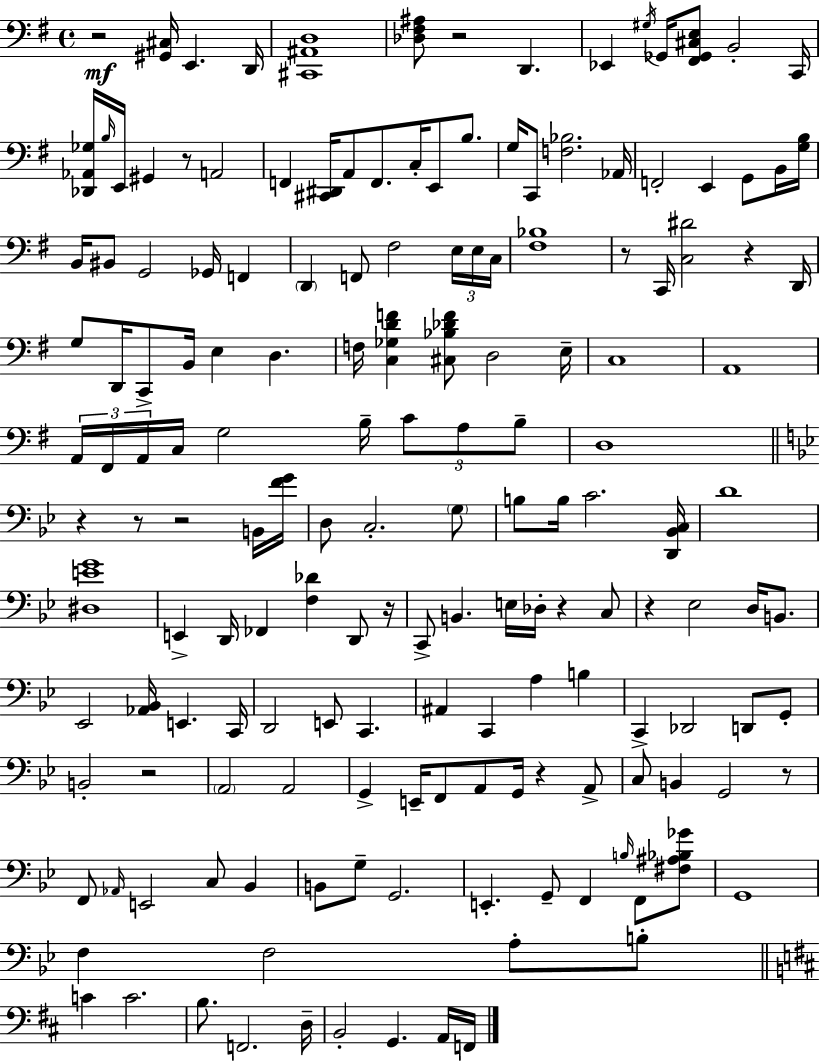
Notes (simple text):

R/h [G#2,C#3]/s E2/q. D2/s [C#2,A#2,D3]/w [Db3,F#3,A#3]/e R/h D2/q. Eb2/q {G#3/s} Gb2/s [F#2,Gb2,C#3,E3]/e B2/h C2/s [Db2,Ab2,Gb3]/s {B3/s} E2/s G#2/q R/e A2/h F2/q [C#2,D#2]/s A2/e F2/e. C3/s E2/e B3/e. G3/s C2/e [F3,Bb3]/h. Ab2/s F2/h E2/q G2/e B2/s [G3,B3]/s B2/s B#2/e G2/h Gb2/s F2/q D2/q F2/e F#3/h 3(E3/s E3/s C3/s) [F#3,Bb3]/w R/e C2/s [C3,D#4]/h R/q D2/s G3/e D2/s C2/e B2/s E3/q D3/q. F3/s [C3,Gb3,D4,F4]/q [C#3,Bb3,Db4,F4]/e D3/h E3/s C3/w A2/w 3(A2/s F#2/s A2/s) C3/s G3/h B3/s 3(C4/e A3/e B3/e) D3/w R/q R/e R/h B2/s [F4,G4]/s D3/e C3/h. G3/e B3/e B3/s C4/h. [D2,Bb2,C3]/s D4/w [D#3,E4,G4]/w E2/q D2/s Fb2/q [F3,Db4]/q D2/e R/s C2/e B2/q. E3/s Db3/s R/q C3/e R/q Eb3/h D3/s B2/e. Eb2/h [Ab2,Bb2]/s E2/q. C2/s D2/h E2/e C2/q. A#2/q C2/q A3/q B3/q C2/q Db2/h D2/e G2/e B2/h R/h A2/h A2/h G2/q E2/s F2/e A2/e G2/s R/q A2/e C3/e B2/q G2/h R/e F2/e {Ab2/s} E2/h C3/e Bb2/q B2/e G3/e G2/h. E2/q. G2/e F2/q {B3/s} F2/e [F#3,A#3,Bb3,Gb4]/e G2/w F3/q F3/h A3/e B3/e C4/q C4/h. B3/e. F2/h. D3/s B2/h G2/q. A2/s F2/s